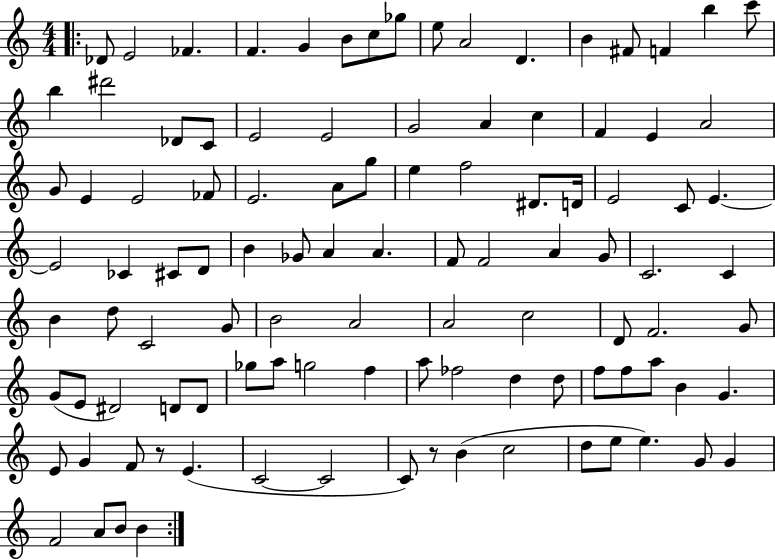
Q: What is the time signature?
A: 4/4